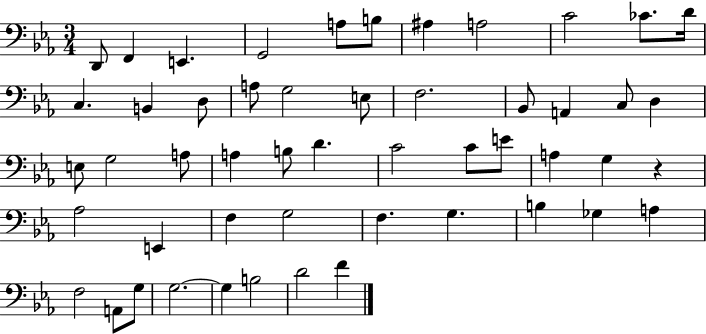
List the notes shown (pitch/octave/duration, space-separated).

D2/e F2/q E2/q. G2/h A3/e B3/e A#3/q A3/h C4/h Cb4/e. D4/s C3/q. B2/q D3/e A3/e G3/h E3/e F3/h. Bb2/e A2/q C3/e D3/q E3/e G3/h A3/e A3/q B3/e D4/q. C4/h C4/e E4/e A3/q G3/q R/q Ab3/h E2/q F3/q G3/h F3/q. G3/q. B3/q Gb3/q A3/q F3/h A2/e G3/e G3/h. G3/q B3/h D4/h F4/q